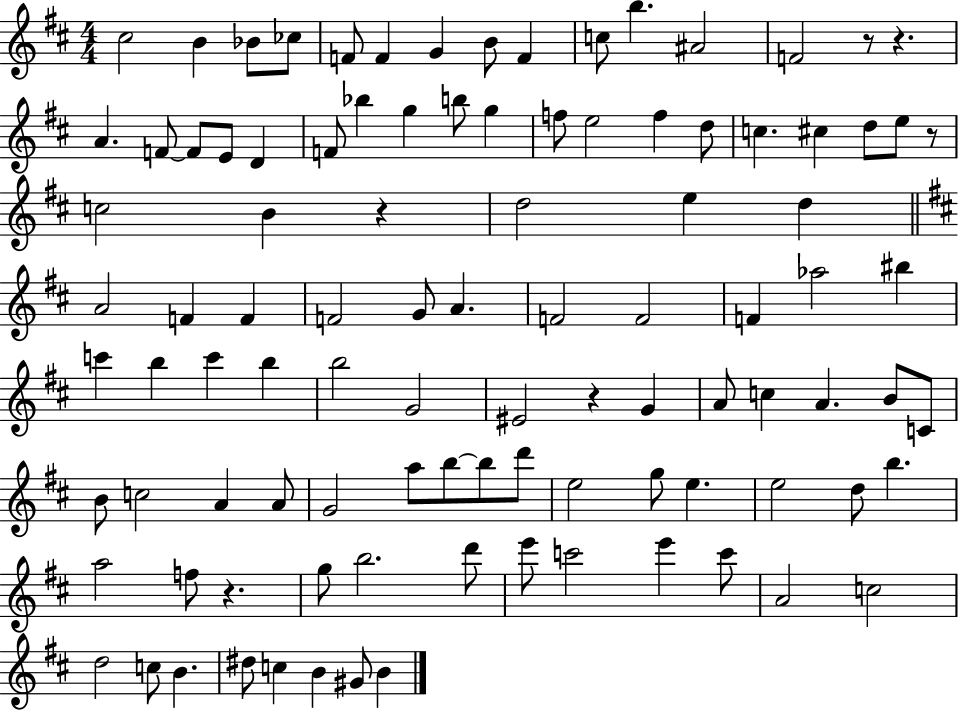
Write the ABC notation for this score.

X:1
T:
M:4/4
L:1/8
K:D
c4 B2 _B _c | =F =F2 G2 B =F2 | =c b3 ^A4 | =F4 z z3 |
A3 =F- =F E D2 | =F _b2 g2 =b g2 | =f e4 =f2 d | =c3 ^c2 d e z |
=c4 B2 z2 | d4 e2 d2 ||
K:D
A4 =F2 =F2 | =F4 G A3 | =F4 =F4 | =F2 _a4 ^b2 |
=c'2 b2 =c'2 b2 | b4 G4 | ^E4 z2 G2 | A =c2 A3 B =C |
B =c4 A2 A | G4 a b- b d' | e4 g e3 | e4 d b3 |
a4 =f z3 | g b6 d' | e' =c'4 e'2 =c' | A4 =c4 |
d4 =c B3 | ^d =c2 B2 ^G B2 |]